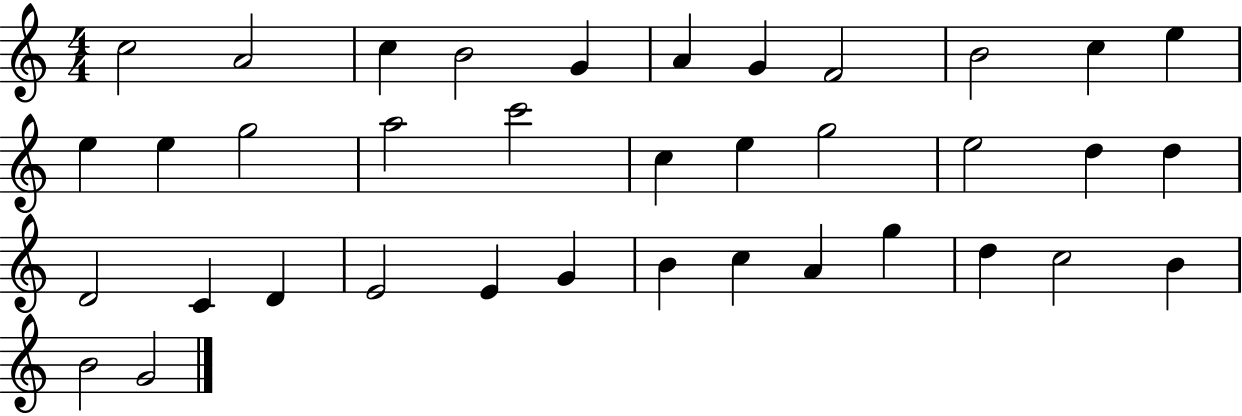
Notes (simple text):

C5/h A4/h C5/q B4/h G4/q A4/q G4/q F4/h B4/h C5/q E5/q E5/q E5/q G5/h A5/h C6/h C5/q E5/q G5/h E5/h D5/q D5/q D4/h C4/q D4/q E4/h E4/q G4/q B4/q C5/q A4/q G5/q D5/q C5/h B4/q B4/h G4/h